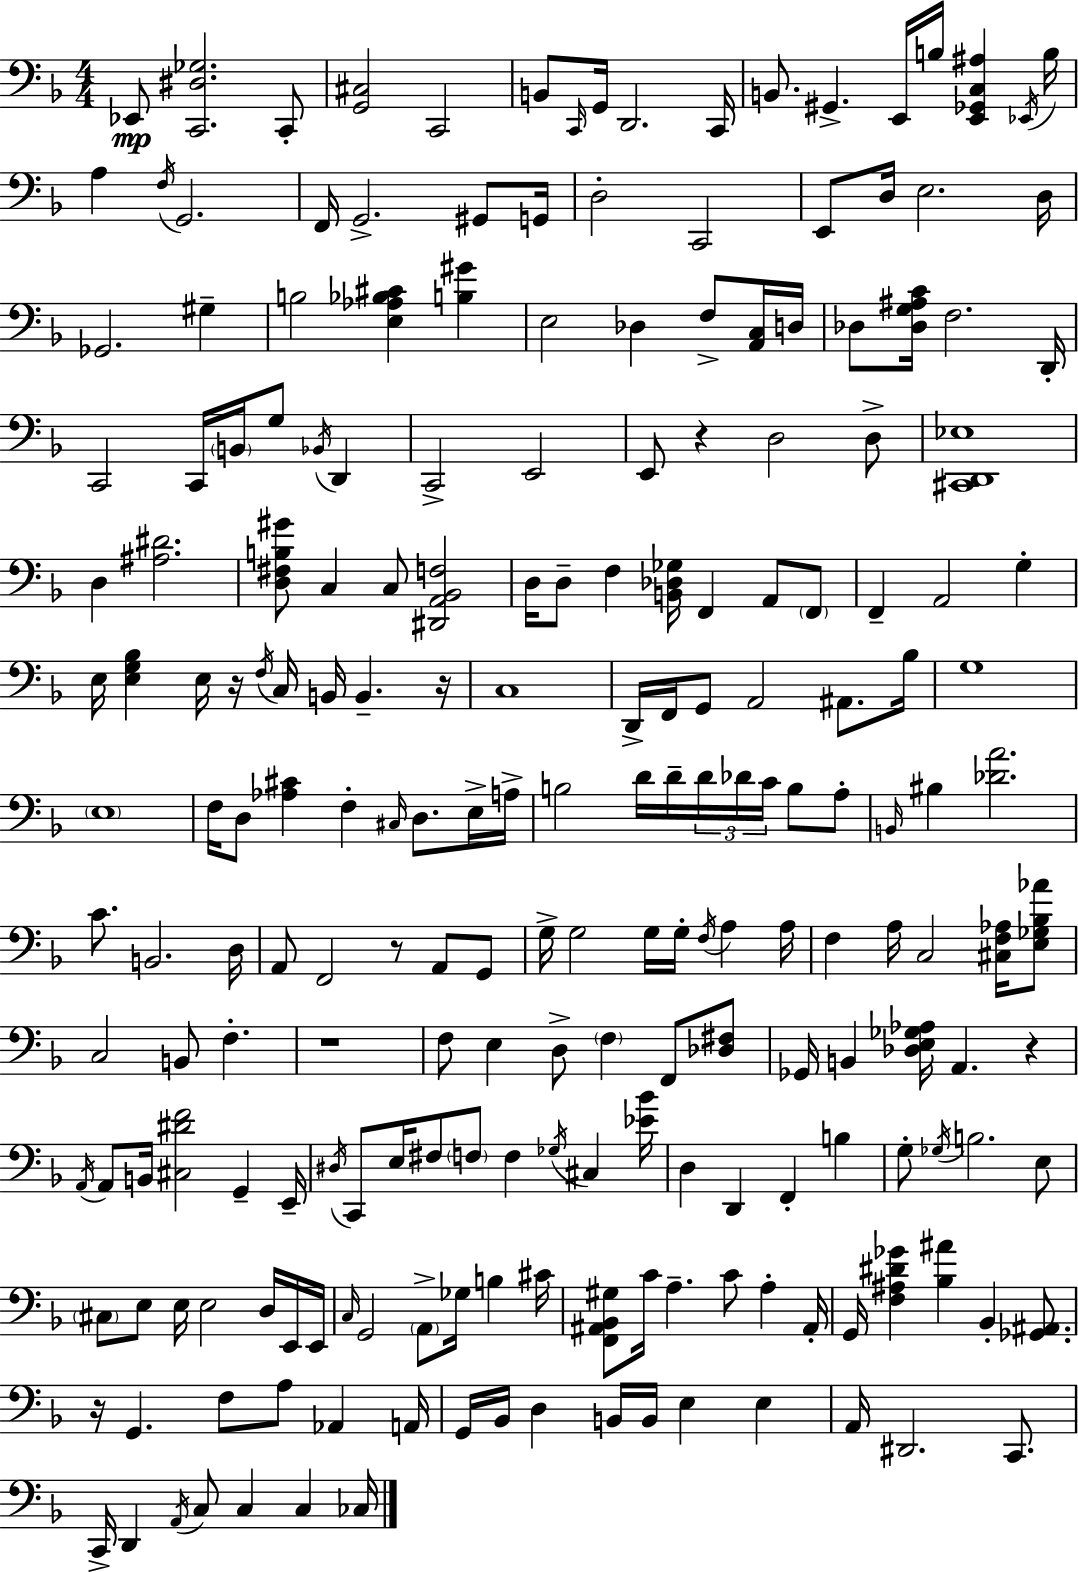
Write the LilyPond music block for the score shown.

{
  \clef bass
  \numericTimeSignature
  \time 4/4
  \key d \minor
  ees,8\mp <c, dis ges>2. c,8-. | <g, cis>2 c,2 | b,8 \grace { c,16 } g,16 d,2. c,16 | b,8. gis,4.-> e,16 b16 <e, ges, c ais>4 \acciaccatura { ees,16 } b16 | \break a4 \acciaccatura { f16 } g,2. | f,16 g,2.-> gis,8 g,16 | d2-. c,2 | e,8 d16 e2. d16 | \break ges,2. gis4-- | b2 <e aes bes cis'>4 <b gis'>4 | e2 des4 f8-> <a, c>16 d16 | des8 <des g ais c'>16 f2. d,16-. | \break c,2 c,16 \parenthesize b,16 g8 \acciaccatura { bes,16 } d,4 | c,2-> e,2 | e,8 r4 d2 d8-> | <cis, d, ees>1 | \break d4 <ais dis'>2. | <d fis b gis'>8 c4 c8 <dis, a, bes, f>2 | d16 d8-- f4 <b, des ges>16 f,4 a,8 \parenthesize f,8 | f,4-- a,2 g4-. | \break e16 <e g bes>4 e16 r16 \acciaccatura { f16 } c16 b,16 b,4.-- r16 | c1 | d,16-> f,16 g,8 a,2 ais,8. bes16 | g1 | \break \parenthesize e1 | f16 d8 <aes cis'>4 f4-. \grace { cis16 } d8. e16-> a16-> | b2 d'16 d'16-- \tuplet 3/2 { d'16 des'16 c'16 } b8 a8-. | \grace { b,16 } bis4 <des' a'>2. | \break c'8. b,2. d16 | a,8 f,2 r8 a,8 g,8 | g16-> g2 g16 g16-. \acciaccatura { f16 } a4 a16 | f4 a16 c2 <cis f aes>16 <e ges bes aes'>8 | \break c2 b,8 f4.-. | r1 | f8 e4 d8-> \parenthesize f4 f,8 <des fis>8 | ges,16 b,4 <des e ges aes>16 a,4. r4 | \break \acciaccatura { a,16 } a,8 b,16 <cis dis' f'>2 g,4-- e,16-- | \acciaccatura { dis16 } c,8 e16 fis8 \parenthesize f8 f4 \acciaccatura { ges16 } cis4 <ees' bes'>16 | d4 d,4 f,4-. b4 | g8-. \acciaccatura { ges16 } b2. e8 | \break \parenthesize cis8 e8 e16 e2 d16 e,16 e,16 | \grace { c16 } g,2 \parenthesize a,8-> ges16 b4 cis'16 | <f, ais, bes, gis>8 c'16 a4.-- c'8 a4-. ais,16-. | g,16 <f ais dis' ges'>4 <bes ais'>4 bes,4-. <ges, ais,>8. | \break r16 g,4. f8 a8 aes,4 a,16 | g,16 bes,16 d4 b,16 b,16 e4 e4 | a,16 dis,2. c,8. | c,16-> d,4 \acciaccatura { a,16 } c8 c4 c4 ces16 | \break \bar "|."
}